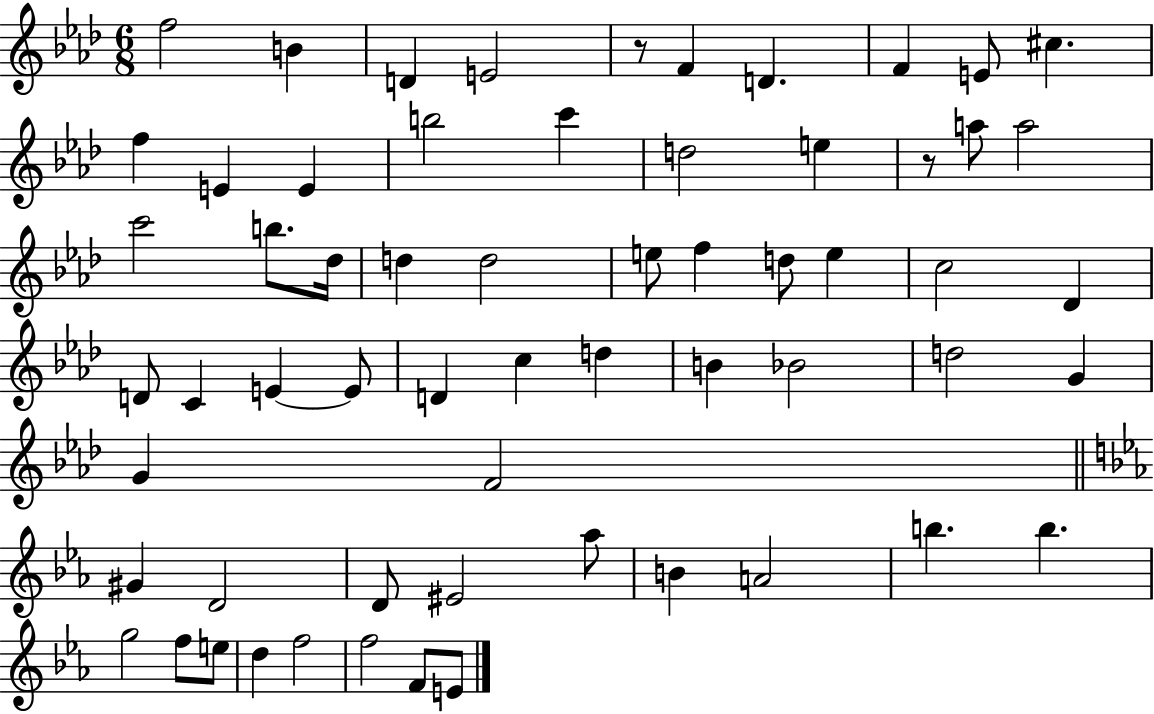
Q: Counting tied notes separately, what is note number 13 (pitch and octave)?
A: B5